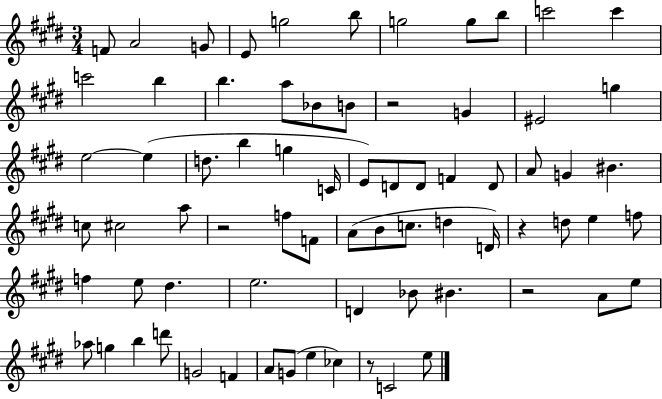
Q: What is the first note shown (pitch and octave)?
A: F4